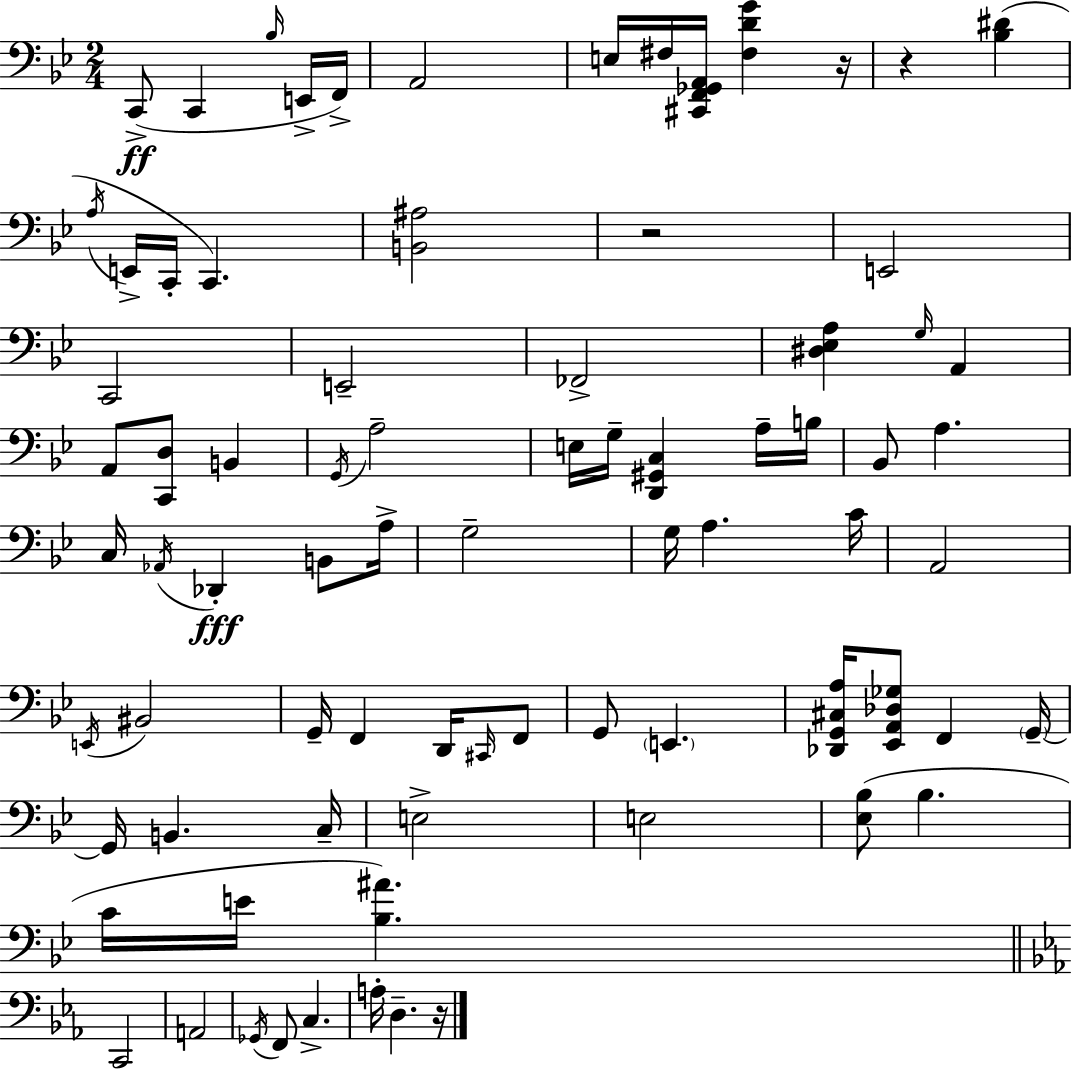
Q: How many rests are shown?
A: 4